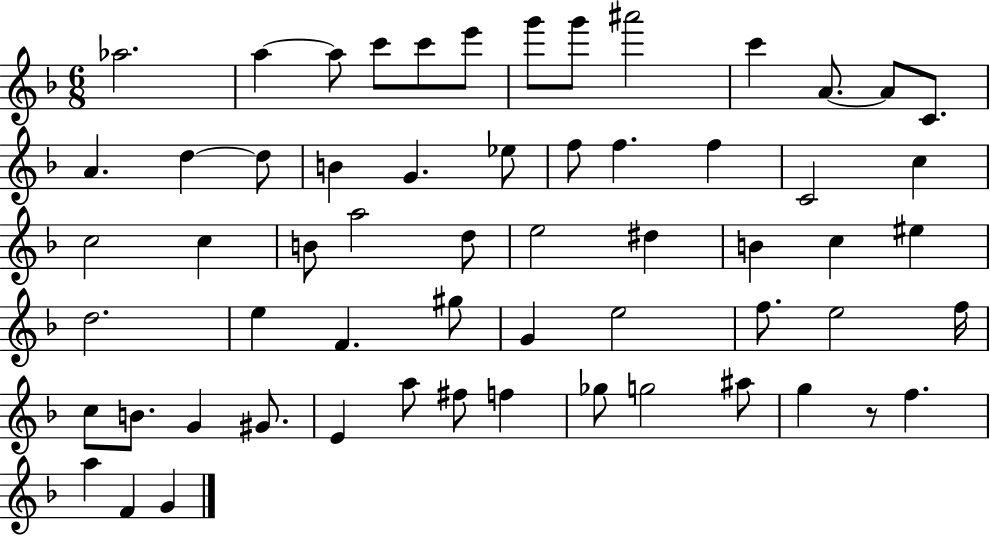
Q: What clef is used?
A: treble